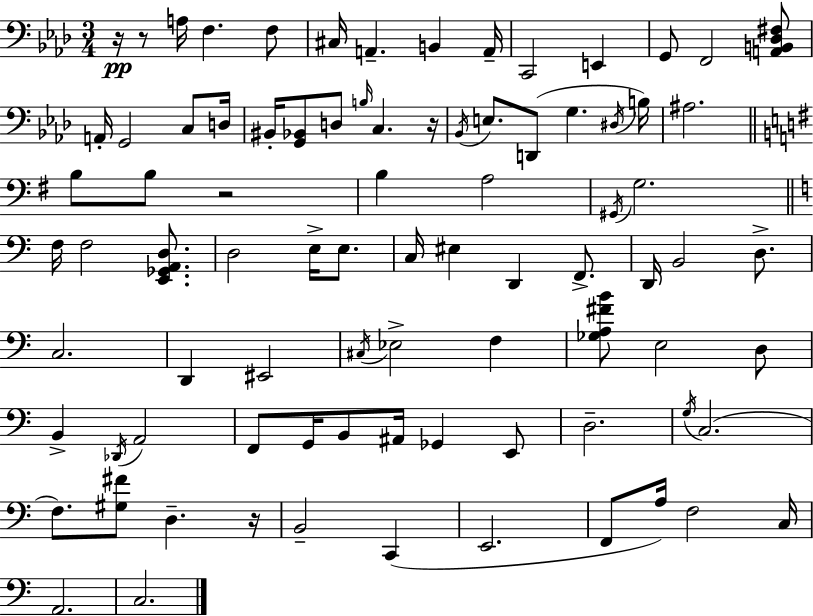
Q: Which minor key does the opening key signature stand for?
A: F minor